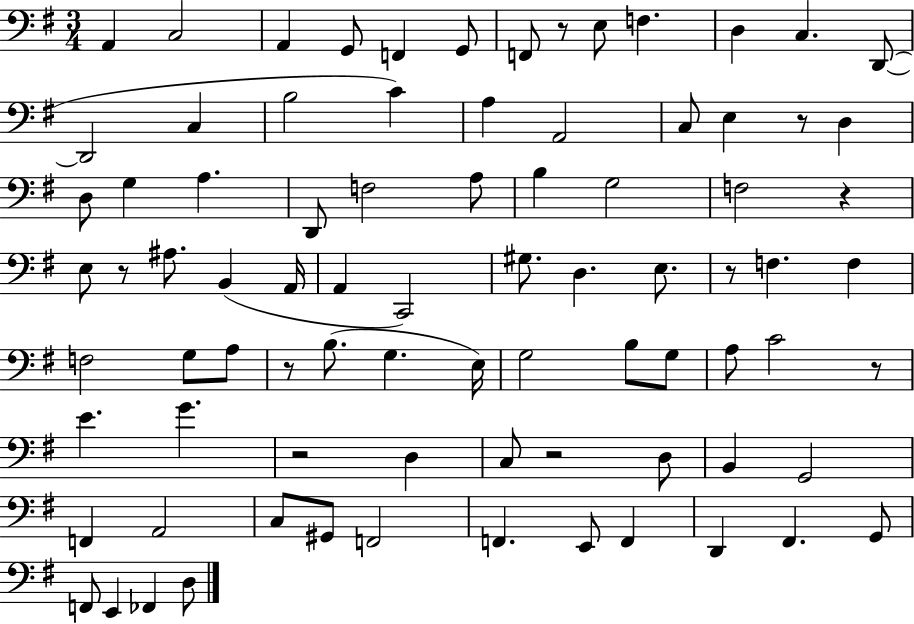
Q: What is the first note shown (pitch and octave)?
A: A2